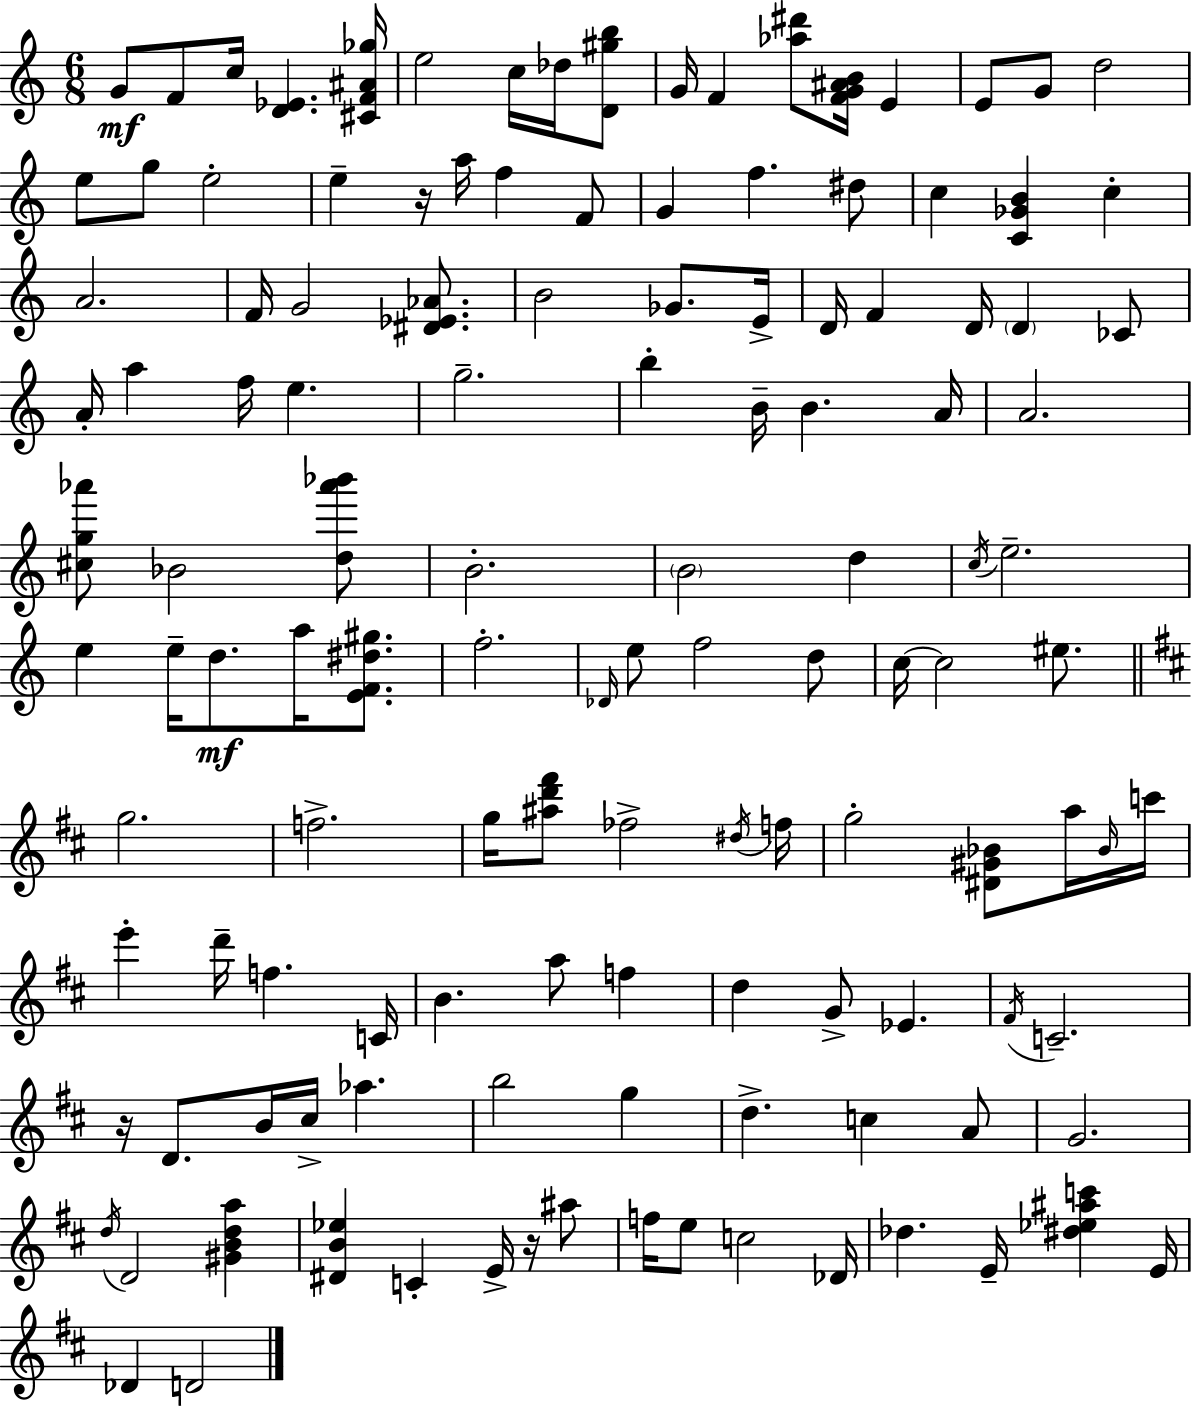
{
  \clef treble
  \numericTimeSignature
  \time 6/8
  \key a \minor
  g'8\mf f'8 c''16 <d' ees'>4. <cis' f' ais' ges''>16 | e''2 c''16 des''16 <d' gis'' b''>8 | g'16 f'4 <aes'' dis'''>8 <f' g' ais' b'>16 e'4 | e'8 g'8 d''2 | \break e''8 g''8 e''2-. | e''4-- r16 a''16 f''4 f'8 | g'4 f''4. dis''8 | c''4 <c' ges' b'>4 c''4-. | \break a'2. | f'16 g'2 <dis' ees' aes'>8. | b'2 ges'8. e'16-> | d'16 f'4 d'16 \parenthesize d'4 ces'8 | \break a'16-. a''4 f''16 e''4. | g''2.-- | b''4-. b'16-- b'4. a'16 | a'2. | \break <cis'' g'' aes'''>8 bes'2 <d'' aes''' bes'''>8 | b'2.-. | \parenthesize b'2 d''4 | \acciaccatura { c''16 } e''2.-- | \break e''4 e''16-- d''8.\mf a''16 <e' f' dis'' gis''>8. | f''2.-. | \grace { des'16 } e''8 f''2 d''8 | c''16~ c''2 eis''8. | \break \bar "||" \break \key d \major g''2. | f''2.-> | g''16 <ais'' d''' fis'''>8 fes''2-> \acciaccatura { dis''16 } f''16 | g''2-. <dis' gis' bes'>8 a''16 \grace { bes'16 } c'''16 | \break e'''4-. d'''16-- f''4. c'16 | b'4. a''8 f''4 | d''4 g'8-> ees'4. | \acciaccatura { fis'16 } c'2.-- | \break r16 d'8. b'16 cis''16-> aes''4. | b''2 g''4 | d''4.-> c''4 a'8 | g'2. | \break \acciaccatura { d''16 } d'2 <gis' b' d'' a''>4 | <dis' b' ees''>4 c'4-. e'16-> r16 ais''8 | f''16 e''8 c''2 des'16 | des''4. e'16-- <dis'' ees'' ais'' c'''>4 e'16 | \break des'4 d'2 | \bar "|."
}